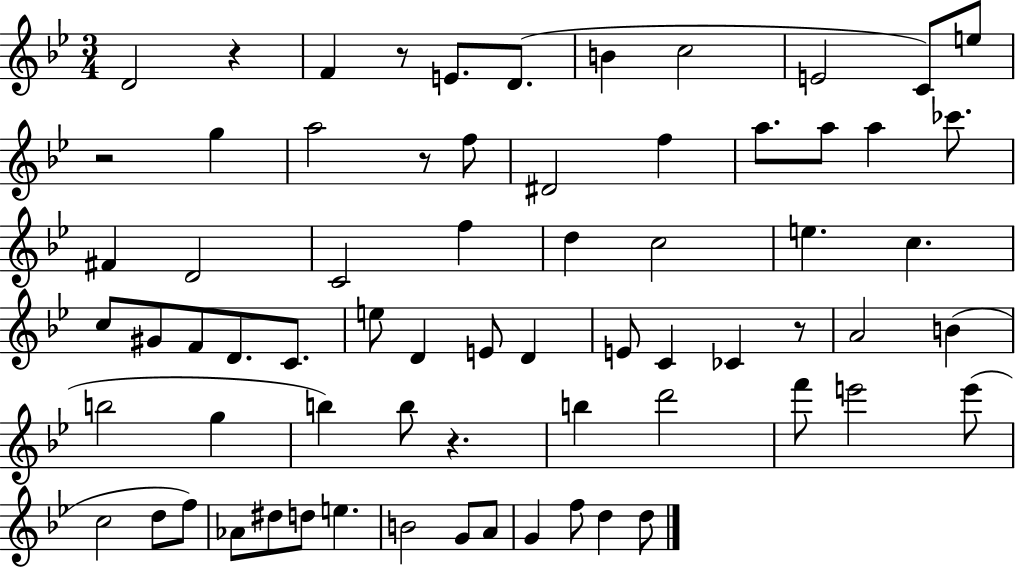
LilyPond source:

{
  \clef treble
  \numericTimeSignature
  \time 3/4
  \key bes \major
  d'2 r4 | f'4 r8 e'8. d'8.( | b'4 c''2 | e'2 c'8) e''8 | \break r2 g''4 | a''2 r8 f''8 | dis'2 f''4 | a''8. a''8 a''4 ces'''8. | \break fis'4 d'2 | c'2 f''4 | d''4 c''2 | e''4. c''4. | \break c''8 gis'8 f'8 d'8. c'8. | e''8 d'4 e'8 d'4 | e'8 c'4 ces'4 r8 | a'2 b'4( | \break b''2 g''4 | b''4) b''8 r4. | b''4 d'''2 | f'''8 e'''2 e'''8( | \break c''2 d''8 f''8) | aes'8 dis''8 d''8 e''4. | b'2 g'8 a'8 | g'4 f''8 d''4 d''8 | \break \bar "|."
}